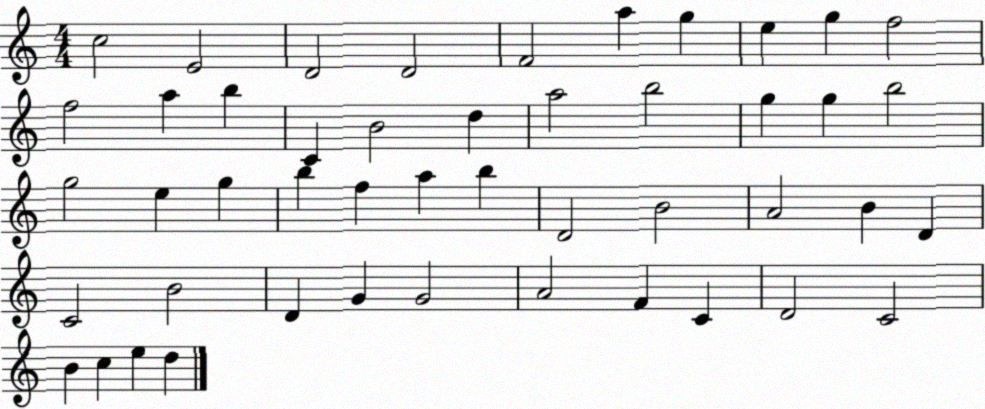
X:1
T:
M:4/4
L:1/8
K:C
c4 E4 | D4 D4 | F4 a2 g2 | e2 g2 f4 |
f4 a2 b2 | C2 B4 d2 | a4 b4 | g2 g2 b4 |
g4 e2 g2 | b2 f2 a2 b2 | D4 B4 | A4 B2 D2 |
C4 B4 | D2 G2 G4 | A4 F2 C2 | D4 C4 |
B2 c2 e2 d2 |]